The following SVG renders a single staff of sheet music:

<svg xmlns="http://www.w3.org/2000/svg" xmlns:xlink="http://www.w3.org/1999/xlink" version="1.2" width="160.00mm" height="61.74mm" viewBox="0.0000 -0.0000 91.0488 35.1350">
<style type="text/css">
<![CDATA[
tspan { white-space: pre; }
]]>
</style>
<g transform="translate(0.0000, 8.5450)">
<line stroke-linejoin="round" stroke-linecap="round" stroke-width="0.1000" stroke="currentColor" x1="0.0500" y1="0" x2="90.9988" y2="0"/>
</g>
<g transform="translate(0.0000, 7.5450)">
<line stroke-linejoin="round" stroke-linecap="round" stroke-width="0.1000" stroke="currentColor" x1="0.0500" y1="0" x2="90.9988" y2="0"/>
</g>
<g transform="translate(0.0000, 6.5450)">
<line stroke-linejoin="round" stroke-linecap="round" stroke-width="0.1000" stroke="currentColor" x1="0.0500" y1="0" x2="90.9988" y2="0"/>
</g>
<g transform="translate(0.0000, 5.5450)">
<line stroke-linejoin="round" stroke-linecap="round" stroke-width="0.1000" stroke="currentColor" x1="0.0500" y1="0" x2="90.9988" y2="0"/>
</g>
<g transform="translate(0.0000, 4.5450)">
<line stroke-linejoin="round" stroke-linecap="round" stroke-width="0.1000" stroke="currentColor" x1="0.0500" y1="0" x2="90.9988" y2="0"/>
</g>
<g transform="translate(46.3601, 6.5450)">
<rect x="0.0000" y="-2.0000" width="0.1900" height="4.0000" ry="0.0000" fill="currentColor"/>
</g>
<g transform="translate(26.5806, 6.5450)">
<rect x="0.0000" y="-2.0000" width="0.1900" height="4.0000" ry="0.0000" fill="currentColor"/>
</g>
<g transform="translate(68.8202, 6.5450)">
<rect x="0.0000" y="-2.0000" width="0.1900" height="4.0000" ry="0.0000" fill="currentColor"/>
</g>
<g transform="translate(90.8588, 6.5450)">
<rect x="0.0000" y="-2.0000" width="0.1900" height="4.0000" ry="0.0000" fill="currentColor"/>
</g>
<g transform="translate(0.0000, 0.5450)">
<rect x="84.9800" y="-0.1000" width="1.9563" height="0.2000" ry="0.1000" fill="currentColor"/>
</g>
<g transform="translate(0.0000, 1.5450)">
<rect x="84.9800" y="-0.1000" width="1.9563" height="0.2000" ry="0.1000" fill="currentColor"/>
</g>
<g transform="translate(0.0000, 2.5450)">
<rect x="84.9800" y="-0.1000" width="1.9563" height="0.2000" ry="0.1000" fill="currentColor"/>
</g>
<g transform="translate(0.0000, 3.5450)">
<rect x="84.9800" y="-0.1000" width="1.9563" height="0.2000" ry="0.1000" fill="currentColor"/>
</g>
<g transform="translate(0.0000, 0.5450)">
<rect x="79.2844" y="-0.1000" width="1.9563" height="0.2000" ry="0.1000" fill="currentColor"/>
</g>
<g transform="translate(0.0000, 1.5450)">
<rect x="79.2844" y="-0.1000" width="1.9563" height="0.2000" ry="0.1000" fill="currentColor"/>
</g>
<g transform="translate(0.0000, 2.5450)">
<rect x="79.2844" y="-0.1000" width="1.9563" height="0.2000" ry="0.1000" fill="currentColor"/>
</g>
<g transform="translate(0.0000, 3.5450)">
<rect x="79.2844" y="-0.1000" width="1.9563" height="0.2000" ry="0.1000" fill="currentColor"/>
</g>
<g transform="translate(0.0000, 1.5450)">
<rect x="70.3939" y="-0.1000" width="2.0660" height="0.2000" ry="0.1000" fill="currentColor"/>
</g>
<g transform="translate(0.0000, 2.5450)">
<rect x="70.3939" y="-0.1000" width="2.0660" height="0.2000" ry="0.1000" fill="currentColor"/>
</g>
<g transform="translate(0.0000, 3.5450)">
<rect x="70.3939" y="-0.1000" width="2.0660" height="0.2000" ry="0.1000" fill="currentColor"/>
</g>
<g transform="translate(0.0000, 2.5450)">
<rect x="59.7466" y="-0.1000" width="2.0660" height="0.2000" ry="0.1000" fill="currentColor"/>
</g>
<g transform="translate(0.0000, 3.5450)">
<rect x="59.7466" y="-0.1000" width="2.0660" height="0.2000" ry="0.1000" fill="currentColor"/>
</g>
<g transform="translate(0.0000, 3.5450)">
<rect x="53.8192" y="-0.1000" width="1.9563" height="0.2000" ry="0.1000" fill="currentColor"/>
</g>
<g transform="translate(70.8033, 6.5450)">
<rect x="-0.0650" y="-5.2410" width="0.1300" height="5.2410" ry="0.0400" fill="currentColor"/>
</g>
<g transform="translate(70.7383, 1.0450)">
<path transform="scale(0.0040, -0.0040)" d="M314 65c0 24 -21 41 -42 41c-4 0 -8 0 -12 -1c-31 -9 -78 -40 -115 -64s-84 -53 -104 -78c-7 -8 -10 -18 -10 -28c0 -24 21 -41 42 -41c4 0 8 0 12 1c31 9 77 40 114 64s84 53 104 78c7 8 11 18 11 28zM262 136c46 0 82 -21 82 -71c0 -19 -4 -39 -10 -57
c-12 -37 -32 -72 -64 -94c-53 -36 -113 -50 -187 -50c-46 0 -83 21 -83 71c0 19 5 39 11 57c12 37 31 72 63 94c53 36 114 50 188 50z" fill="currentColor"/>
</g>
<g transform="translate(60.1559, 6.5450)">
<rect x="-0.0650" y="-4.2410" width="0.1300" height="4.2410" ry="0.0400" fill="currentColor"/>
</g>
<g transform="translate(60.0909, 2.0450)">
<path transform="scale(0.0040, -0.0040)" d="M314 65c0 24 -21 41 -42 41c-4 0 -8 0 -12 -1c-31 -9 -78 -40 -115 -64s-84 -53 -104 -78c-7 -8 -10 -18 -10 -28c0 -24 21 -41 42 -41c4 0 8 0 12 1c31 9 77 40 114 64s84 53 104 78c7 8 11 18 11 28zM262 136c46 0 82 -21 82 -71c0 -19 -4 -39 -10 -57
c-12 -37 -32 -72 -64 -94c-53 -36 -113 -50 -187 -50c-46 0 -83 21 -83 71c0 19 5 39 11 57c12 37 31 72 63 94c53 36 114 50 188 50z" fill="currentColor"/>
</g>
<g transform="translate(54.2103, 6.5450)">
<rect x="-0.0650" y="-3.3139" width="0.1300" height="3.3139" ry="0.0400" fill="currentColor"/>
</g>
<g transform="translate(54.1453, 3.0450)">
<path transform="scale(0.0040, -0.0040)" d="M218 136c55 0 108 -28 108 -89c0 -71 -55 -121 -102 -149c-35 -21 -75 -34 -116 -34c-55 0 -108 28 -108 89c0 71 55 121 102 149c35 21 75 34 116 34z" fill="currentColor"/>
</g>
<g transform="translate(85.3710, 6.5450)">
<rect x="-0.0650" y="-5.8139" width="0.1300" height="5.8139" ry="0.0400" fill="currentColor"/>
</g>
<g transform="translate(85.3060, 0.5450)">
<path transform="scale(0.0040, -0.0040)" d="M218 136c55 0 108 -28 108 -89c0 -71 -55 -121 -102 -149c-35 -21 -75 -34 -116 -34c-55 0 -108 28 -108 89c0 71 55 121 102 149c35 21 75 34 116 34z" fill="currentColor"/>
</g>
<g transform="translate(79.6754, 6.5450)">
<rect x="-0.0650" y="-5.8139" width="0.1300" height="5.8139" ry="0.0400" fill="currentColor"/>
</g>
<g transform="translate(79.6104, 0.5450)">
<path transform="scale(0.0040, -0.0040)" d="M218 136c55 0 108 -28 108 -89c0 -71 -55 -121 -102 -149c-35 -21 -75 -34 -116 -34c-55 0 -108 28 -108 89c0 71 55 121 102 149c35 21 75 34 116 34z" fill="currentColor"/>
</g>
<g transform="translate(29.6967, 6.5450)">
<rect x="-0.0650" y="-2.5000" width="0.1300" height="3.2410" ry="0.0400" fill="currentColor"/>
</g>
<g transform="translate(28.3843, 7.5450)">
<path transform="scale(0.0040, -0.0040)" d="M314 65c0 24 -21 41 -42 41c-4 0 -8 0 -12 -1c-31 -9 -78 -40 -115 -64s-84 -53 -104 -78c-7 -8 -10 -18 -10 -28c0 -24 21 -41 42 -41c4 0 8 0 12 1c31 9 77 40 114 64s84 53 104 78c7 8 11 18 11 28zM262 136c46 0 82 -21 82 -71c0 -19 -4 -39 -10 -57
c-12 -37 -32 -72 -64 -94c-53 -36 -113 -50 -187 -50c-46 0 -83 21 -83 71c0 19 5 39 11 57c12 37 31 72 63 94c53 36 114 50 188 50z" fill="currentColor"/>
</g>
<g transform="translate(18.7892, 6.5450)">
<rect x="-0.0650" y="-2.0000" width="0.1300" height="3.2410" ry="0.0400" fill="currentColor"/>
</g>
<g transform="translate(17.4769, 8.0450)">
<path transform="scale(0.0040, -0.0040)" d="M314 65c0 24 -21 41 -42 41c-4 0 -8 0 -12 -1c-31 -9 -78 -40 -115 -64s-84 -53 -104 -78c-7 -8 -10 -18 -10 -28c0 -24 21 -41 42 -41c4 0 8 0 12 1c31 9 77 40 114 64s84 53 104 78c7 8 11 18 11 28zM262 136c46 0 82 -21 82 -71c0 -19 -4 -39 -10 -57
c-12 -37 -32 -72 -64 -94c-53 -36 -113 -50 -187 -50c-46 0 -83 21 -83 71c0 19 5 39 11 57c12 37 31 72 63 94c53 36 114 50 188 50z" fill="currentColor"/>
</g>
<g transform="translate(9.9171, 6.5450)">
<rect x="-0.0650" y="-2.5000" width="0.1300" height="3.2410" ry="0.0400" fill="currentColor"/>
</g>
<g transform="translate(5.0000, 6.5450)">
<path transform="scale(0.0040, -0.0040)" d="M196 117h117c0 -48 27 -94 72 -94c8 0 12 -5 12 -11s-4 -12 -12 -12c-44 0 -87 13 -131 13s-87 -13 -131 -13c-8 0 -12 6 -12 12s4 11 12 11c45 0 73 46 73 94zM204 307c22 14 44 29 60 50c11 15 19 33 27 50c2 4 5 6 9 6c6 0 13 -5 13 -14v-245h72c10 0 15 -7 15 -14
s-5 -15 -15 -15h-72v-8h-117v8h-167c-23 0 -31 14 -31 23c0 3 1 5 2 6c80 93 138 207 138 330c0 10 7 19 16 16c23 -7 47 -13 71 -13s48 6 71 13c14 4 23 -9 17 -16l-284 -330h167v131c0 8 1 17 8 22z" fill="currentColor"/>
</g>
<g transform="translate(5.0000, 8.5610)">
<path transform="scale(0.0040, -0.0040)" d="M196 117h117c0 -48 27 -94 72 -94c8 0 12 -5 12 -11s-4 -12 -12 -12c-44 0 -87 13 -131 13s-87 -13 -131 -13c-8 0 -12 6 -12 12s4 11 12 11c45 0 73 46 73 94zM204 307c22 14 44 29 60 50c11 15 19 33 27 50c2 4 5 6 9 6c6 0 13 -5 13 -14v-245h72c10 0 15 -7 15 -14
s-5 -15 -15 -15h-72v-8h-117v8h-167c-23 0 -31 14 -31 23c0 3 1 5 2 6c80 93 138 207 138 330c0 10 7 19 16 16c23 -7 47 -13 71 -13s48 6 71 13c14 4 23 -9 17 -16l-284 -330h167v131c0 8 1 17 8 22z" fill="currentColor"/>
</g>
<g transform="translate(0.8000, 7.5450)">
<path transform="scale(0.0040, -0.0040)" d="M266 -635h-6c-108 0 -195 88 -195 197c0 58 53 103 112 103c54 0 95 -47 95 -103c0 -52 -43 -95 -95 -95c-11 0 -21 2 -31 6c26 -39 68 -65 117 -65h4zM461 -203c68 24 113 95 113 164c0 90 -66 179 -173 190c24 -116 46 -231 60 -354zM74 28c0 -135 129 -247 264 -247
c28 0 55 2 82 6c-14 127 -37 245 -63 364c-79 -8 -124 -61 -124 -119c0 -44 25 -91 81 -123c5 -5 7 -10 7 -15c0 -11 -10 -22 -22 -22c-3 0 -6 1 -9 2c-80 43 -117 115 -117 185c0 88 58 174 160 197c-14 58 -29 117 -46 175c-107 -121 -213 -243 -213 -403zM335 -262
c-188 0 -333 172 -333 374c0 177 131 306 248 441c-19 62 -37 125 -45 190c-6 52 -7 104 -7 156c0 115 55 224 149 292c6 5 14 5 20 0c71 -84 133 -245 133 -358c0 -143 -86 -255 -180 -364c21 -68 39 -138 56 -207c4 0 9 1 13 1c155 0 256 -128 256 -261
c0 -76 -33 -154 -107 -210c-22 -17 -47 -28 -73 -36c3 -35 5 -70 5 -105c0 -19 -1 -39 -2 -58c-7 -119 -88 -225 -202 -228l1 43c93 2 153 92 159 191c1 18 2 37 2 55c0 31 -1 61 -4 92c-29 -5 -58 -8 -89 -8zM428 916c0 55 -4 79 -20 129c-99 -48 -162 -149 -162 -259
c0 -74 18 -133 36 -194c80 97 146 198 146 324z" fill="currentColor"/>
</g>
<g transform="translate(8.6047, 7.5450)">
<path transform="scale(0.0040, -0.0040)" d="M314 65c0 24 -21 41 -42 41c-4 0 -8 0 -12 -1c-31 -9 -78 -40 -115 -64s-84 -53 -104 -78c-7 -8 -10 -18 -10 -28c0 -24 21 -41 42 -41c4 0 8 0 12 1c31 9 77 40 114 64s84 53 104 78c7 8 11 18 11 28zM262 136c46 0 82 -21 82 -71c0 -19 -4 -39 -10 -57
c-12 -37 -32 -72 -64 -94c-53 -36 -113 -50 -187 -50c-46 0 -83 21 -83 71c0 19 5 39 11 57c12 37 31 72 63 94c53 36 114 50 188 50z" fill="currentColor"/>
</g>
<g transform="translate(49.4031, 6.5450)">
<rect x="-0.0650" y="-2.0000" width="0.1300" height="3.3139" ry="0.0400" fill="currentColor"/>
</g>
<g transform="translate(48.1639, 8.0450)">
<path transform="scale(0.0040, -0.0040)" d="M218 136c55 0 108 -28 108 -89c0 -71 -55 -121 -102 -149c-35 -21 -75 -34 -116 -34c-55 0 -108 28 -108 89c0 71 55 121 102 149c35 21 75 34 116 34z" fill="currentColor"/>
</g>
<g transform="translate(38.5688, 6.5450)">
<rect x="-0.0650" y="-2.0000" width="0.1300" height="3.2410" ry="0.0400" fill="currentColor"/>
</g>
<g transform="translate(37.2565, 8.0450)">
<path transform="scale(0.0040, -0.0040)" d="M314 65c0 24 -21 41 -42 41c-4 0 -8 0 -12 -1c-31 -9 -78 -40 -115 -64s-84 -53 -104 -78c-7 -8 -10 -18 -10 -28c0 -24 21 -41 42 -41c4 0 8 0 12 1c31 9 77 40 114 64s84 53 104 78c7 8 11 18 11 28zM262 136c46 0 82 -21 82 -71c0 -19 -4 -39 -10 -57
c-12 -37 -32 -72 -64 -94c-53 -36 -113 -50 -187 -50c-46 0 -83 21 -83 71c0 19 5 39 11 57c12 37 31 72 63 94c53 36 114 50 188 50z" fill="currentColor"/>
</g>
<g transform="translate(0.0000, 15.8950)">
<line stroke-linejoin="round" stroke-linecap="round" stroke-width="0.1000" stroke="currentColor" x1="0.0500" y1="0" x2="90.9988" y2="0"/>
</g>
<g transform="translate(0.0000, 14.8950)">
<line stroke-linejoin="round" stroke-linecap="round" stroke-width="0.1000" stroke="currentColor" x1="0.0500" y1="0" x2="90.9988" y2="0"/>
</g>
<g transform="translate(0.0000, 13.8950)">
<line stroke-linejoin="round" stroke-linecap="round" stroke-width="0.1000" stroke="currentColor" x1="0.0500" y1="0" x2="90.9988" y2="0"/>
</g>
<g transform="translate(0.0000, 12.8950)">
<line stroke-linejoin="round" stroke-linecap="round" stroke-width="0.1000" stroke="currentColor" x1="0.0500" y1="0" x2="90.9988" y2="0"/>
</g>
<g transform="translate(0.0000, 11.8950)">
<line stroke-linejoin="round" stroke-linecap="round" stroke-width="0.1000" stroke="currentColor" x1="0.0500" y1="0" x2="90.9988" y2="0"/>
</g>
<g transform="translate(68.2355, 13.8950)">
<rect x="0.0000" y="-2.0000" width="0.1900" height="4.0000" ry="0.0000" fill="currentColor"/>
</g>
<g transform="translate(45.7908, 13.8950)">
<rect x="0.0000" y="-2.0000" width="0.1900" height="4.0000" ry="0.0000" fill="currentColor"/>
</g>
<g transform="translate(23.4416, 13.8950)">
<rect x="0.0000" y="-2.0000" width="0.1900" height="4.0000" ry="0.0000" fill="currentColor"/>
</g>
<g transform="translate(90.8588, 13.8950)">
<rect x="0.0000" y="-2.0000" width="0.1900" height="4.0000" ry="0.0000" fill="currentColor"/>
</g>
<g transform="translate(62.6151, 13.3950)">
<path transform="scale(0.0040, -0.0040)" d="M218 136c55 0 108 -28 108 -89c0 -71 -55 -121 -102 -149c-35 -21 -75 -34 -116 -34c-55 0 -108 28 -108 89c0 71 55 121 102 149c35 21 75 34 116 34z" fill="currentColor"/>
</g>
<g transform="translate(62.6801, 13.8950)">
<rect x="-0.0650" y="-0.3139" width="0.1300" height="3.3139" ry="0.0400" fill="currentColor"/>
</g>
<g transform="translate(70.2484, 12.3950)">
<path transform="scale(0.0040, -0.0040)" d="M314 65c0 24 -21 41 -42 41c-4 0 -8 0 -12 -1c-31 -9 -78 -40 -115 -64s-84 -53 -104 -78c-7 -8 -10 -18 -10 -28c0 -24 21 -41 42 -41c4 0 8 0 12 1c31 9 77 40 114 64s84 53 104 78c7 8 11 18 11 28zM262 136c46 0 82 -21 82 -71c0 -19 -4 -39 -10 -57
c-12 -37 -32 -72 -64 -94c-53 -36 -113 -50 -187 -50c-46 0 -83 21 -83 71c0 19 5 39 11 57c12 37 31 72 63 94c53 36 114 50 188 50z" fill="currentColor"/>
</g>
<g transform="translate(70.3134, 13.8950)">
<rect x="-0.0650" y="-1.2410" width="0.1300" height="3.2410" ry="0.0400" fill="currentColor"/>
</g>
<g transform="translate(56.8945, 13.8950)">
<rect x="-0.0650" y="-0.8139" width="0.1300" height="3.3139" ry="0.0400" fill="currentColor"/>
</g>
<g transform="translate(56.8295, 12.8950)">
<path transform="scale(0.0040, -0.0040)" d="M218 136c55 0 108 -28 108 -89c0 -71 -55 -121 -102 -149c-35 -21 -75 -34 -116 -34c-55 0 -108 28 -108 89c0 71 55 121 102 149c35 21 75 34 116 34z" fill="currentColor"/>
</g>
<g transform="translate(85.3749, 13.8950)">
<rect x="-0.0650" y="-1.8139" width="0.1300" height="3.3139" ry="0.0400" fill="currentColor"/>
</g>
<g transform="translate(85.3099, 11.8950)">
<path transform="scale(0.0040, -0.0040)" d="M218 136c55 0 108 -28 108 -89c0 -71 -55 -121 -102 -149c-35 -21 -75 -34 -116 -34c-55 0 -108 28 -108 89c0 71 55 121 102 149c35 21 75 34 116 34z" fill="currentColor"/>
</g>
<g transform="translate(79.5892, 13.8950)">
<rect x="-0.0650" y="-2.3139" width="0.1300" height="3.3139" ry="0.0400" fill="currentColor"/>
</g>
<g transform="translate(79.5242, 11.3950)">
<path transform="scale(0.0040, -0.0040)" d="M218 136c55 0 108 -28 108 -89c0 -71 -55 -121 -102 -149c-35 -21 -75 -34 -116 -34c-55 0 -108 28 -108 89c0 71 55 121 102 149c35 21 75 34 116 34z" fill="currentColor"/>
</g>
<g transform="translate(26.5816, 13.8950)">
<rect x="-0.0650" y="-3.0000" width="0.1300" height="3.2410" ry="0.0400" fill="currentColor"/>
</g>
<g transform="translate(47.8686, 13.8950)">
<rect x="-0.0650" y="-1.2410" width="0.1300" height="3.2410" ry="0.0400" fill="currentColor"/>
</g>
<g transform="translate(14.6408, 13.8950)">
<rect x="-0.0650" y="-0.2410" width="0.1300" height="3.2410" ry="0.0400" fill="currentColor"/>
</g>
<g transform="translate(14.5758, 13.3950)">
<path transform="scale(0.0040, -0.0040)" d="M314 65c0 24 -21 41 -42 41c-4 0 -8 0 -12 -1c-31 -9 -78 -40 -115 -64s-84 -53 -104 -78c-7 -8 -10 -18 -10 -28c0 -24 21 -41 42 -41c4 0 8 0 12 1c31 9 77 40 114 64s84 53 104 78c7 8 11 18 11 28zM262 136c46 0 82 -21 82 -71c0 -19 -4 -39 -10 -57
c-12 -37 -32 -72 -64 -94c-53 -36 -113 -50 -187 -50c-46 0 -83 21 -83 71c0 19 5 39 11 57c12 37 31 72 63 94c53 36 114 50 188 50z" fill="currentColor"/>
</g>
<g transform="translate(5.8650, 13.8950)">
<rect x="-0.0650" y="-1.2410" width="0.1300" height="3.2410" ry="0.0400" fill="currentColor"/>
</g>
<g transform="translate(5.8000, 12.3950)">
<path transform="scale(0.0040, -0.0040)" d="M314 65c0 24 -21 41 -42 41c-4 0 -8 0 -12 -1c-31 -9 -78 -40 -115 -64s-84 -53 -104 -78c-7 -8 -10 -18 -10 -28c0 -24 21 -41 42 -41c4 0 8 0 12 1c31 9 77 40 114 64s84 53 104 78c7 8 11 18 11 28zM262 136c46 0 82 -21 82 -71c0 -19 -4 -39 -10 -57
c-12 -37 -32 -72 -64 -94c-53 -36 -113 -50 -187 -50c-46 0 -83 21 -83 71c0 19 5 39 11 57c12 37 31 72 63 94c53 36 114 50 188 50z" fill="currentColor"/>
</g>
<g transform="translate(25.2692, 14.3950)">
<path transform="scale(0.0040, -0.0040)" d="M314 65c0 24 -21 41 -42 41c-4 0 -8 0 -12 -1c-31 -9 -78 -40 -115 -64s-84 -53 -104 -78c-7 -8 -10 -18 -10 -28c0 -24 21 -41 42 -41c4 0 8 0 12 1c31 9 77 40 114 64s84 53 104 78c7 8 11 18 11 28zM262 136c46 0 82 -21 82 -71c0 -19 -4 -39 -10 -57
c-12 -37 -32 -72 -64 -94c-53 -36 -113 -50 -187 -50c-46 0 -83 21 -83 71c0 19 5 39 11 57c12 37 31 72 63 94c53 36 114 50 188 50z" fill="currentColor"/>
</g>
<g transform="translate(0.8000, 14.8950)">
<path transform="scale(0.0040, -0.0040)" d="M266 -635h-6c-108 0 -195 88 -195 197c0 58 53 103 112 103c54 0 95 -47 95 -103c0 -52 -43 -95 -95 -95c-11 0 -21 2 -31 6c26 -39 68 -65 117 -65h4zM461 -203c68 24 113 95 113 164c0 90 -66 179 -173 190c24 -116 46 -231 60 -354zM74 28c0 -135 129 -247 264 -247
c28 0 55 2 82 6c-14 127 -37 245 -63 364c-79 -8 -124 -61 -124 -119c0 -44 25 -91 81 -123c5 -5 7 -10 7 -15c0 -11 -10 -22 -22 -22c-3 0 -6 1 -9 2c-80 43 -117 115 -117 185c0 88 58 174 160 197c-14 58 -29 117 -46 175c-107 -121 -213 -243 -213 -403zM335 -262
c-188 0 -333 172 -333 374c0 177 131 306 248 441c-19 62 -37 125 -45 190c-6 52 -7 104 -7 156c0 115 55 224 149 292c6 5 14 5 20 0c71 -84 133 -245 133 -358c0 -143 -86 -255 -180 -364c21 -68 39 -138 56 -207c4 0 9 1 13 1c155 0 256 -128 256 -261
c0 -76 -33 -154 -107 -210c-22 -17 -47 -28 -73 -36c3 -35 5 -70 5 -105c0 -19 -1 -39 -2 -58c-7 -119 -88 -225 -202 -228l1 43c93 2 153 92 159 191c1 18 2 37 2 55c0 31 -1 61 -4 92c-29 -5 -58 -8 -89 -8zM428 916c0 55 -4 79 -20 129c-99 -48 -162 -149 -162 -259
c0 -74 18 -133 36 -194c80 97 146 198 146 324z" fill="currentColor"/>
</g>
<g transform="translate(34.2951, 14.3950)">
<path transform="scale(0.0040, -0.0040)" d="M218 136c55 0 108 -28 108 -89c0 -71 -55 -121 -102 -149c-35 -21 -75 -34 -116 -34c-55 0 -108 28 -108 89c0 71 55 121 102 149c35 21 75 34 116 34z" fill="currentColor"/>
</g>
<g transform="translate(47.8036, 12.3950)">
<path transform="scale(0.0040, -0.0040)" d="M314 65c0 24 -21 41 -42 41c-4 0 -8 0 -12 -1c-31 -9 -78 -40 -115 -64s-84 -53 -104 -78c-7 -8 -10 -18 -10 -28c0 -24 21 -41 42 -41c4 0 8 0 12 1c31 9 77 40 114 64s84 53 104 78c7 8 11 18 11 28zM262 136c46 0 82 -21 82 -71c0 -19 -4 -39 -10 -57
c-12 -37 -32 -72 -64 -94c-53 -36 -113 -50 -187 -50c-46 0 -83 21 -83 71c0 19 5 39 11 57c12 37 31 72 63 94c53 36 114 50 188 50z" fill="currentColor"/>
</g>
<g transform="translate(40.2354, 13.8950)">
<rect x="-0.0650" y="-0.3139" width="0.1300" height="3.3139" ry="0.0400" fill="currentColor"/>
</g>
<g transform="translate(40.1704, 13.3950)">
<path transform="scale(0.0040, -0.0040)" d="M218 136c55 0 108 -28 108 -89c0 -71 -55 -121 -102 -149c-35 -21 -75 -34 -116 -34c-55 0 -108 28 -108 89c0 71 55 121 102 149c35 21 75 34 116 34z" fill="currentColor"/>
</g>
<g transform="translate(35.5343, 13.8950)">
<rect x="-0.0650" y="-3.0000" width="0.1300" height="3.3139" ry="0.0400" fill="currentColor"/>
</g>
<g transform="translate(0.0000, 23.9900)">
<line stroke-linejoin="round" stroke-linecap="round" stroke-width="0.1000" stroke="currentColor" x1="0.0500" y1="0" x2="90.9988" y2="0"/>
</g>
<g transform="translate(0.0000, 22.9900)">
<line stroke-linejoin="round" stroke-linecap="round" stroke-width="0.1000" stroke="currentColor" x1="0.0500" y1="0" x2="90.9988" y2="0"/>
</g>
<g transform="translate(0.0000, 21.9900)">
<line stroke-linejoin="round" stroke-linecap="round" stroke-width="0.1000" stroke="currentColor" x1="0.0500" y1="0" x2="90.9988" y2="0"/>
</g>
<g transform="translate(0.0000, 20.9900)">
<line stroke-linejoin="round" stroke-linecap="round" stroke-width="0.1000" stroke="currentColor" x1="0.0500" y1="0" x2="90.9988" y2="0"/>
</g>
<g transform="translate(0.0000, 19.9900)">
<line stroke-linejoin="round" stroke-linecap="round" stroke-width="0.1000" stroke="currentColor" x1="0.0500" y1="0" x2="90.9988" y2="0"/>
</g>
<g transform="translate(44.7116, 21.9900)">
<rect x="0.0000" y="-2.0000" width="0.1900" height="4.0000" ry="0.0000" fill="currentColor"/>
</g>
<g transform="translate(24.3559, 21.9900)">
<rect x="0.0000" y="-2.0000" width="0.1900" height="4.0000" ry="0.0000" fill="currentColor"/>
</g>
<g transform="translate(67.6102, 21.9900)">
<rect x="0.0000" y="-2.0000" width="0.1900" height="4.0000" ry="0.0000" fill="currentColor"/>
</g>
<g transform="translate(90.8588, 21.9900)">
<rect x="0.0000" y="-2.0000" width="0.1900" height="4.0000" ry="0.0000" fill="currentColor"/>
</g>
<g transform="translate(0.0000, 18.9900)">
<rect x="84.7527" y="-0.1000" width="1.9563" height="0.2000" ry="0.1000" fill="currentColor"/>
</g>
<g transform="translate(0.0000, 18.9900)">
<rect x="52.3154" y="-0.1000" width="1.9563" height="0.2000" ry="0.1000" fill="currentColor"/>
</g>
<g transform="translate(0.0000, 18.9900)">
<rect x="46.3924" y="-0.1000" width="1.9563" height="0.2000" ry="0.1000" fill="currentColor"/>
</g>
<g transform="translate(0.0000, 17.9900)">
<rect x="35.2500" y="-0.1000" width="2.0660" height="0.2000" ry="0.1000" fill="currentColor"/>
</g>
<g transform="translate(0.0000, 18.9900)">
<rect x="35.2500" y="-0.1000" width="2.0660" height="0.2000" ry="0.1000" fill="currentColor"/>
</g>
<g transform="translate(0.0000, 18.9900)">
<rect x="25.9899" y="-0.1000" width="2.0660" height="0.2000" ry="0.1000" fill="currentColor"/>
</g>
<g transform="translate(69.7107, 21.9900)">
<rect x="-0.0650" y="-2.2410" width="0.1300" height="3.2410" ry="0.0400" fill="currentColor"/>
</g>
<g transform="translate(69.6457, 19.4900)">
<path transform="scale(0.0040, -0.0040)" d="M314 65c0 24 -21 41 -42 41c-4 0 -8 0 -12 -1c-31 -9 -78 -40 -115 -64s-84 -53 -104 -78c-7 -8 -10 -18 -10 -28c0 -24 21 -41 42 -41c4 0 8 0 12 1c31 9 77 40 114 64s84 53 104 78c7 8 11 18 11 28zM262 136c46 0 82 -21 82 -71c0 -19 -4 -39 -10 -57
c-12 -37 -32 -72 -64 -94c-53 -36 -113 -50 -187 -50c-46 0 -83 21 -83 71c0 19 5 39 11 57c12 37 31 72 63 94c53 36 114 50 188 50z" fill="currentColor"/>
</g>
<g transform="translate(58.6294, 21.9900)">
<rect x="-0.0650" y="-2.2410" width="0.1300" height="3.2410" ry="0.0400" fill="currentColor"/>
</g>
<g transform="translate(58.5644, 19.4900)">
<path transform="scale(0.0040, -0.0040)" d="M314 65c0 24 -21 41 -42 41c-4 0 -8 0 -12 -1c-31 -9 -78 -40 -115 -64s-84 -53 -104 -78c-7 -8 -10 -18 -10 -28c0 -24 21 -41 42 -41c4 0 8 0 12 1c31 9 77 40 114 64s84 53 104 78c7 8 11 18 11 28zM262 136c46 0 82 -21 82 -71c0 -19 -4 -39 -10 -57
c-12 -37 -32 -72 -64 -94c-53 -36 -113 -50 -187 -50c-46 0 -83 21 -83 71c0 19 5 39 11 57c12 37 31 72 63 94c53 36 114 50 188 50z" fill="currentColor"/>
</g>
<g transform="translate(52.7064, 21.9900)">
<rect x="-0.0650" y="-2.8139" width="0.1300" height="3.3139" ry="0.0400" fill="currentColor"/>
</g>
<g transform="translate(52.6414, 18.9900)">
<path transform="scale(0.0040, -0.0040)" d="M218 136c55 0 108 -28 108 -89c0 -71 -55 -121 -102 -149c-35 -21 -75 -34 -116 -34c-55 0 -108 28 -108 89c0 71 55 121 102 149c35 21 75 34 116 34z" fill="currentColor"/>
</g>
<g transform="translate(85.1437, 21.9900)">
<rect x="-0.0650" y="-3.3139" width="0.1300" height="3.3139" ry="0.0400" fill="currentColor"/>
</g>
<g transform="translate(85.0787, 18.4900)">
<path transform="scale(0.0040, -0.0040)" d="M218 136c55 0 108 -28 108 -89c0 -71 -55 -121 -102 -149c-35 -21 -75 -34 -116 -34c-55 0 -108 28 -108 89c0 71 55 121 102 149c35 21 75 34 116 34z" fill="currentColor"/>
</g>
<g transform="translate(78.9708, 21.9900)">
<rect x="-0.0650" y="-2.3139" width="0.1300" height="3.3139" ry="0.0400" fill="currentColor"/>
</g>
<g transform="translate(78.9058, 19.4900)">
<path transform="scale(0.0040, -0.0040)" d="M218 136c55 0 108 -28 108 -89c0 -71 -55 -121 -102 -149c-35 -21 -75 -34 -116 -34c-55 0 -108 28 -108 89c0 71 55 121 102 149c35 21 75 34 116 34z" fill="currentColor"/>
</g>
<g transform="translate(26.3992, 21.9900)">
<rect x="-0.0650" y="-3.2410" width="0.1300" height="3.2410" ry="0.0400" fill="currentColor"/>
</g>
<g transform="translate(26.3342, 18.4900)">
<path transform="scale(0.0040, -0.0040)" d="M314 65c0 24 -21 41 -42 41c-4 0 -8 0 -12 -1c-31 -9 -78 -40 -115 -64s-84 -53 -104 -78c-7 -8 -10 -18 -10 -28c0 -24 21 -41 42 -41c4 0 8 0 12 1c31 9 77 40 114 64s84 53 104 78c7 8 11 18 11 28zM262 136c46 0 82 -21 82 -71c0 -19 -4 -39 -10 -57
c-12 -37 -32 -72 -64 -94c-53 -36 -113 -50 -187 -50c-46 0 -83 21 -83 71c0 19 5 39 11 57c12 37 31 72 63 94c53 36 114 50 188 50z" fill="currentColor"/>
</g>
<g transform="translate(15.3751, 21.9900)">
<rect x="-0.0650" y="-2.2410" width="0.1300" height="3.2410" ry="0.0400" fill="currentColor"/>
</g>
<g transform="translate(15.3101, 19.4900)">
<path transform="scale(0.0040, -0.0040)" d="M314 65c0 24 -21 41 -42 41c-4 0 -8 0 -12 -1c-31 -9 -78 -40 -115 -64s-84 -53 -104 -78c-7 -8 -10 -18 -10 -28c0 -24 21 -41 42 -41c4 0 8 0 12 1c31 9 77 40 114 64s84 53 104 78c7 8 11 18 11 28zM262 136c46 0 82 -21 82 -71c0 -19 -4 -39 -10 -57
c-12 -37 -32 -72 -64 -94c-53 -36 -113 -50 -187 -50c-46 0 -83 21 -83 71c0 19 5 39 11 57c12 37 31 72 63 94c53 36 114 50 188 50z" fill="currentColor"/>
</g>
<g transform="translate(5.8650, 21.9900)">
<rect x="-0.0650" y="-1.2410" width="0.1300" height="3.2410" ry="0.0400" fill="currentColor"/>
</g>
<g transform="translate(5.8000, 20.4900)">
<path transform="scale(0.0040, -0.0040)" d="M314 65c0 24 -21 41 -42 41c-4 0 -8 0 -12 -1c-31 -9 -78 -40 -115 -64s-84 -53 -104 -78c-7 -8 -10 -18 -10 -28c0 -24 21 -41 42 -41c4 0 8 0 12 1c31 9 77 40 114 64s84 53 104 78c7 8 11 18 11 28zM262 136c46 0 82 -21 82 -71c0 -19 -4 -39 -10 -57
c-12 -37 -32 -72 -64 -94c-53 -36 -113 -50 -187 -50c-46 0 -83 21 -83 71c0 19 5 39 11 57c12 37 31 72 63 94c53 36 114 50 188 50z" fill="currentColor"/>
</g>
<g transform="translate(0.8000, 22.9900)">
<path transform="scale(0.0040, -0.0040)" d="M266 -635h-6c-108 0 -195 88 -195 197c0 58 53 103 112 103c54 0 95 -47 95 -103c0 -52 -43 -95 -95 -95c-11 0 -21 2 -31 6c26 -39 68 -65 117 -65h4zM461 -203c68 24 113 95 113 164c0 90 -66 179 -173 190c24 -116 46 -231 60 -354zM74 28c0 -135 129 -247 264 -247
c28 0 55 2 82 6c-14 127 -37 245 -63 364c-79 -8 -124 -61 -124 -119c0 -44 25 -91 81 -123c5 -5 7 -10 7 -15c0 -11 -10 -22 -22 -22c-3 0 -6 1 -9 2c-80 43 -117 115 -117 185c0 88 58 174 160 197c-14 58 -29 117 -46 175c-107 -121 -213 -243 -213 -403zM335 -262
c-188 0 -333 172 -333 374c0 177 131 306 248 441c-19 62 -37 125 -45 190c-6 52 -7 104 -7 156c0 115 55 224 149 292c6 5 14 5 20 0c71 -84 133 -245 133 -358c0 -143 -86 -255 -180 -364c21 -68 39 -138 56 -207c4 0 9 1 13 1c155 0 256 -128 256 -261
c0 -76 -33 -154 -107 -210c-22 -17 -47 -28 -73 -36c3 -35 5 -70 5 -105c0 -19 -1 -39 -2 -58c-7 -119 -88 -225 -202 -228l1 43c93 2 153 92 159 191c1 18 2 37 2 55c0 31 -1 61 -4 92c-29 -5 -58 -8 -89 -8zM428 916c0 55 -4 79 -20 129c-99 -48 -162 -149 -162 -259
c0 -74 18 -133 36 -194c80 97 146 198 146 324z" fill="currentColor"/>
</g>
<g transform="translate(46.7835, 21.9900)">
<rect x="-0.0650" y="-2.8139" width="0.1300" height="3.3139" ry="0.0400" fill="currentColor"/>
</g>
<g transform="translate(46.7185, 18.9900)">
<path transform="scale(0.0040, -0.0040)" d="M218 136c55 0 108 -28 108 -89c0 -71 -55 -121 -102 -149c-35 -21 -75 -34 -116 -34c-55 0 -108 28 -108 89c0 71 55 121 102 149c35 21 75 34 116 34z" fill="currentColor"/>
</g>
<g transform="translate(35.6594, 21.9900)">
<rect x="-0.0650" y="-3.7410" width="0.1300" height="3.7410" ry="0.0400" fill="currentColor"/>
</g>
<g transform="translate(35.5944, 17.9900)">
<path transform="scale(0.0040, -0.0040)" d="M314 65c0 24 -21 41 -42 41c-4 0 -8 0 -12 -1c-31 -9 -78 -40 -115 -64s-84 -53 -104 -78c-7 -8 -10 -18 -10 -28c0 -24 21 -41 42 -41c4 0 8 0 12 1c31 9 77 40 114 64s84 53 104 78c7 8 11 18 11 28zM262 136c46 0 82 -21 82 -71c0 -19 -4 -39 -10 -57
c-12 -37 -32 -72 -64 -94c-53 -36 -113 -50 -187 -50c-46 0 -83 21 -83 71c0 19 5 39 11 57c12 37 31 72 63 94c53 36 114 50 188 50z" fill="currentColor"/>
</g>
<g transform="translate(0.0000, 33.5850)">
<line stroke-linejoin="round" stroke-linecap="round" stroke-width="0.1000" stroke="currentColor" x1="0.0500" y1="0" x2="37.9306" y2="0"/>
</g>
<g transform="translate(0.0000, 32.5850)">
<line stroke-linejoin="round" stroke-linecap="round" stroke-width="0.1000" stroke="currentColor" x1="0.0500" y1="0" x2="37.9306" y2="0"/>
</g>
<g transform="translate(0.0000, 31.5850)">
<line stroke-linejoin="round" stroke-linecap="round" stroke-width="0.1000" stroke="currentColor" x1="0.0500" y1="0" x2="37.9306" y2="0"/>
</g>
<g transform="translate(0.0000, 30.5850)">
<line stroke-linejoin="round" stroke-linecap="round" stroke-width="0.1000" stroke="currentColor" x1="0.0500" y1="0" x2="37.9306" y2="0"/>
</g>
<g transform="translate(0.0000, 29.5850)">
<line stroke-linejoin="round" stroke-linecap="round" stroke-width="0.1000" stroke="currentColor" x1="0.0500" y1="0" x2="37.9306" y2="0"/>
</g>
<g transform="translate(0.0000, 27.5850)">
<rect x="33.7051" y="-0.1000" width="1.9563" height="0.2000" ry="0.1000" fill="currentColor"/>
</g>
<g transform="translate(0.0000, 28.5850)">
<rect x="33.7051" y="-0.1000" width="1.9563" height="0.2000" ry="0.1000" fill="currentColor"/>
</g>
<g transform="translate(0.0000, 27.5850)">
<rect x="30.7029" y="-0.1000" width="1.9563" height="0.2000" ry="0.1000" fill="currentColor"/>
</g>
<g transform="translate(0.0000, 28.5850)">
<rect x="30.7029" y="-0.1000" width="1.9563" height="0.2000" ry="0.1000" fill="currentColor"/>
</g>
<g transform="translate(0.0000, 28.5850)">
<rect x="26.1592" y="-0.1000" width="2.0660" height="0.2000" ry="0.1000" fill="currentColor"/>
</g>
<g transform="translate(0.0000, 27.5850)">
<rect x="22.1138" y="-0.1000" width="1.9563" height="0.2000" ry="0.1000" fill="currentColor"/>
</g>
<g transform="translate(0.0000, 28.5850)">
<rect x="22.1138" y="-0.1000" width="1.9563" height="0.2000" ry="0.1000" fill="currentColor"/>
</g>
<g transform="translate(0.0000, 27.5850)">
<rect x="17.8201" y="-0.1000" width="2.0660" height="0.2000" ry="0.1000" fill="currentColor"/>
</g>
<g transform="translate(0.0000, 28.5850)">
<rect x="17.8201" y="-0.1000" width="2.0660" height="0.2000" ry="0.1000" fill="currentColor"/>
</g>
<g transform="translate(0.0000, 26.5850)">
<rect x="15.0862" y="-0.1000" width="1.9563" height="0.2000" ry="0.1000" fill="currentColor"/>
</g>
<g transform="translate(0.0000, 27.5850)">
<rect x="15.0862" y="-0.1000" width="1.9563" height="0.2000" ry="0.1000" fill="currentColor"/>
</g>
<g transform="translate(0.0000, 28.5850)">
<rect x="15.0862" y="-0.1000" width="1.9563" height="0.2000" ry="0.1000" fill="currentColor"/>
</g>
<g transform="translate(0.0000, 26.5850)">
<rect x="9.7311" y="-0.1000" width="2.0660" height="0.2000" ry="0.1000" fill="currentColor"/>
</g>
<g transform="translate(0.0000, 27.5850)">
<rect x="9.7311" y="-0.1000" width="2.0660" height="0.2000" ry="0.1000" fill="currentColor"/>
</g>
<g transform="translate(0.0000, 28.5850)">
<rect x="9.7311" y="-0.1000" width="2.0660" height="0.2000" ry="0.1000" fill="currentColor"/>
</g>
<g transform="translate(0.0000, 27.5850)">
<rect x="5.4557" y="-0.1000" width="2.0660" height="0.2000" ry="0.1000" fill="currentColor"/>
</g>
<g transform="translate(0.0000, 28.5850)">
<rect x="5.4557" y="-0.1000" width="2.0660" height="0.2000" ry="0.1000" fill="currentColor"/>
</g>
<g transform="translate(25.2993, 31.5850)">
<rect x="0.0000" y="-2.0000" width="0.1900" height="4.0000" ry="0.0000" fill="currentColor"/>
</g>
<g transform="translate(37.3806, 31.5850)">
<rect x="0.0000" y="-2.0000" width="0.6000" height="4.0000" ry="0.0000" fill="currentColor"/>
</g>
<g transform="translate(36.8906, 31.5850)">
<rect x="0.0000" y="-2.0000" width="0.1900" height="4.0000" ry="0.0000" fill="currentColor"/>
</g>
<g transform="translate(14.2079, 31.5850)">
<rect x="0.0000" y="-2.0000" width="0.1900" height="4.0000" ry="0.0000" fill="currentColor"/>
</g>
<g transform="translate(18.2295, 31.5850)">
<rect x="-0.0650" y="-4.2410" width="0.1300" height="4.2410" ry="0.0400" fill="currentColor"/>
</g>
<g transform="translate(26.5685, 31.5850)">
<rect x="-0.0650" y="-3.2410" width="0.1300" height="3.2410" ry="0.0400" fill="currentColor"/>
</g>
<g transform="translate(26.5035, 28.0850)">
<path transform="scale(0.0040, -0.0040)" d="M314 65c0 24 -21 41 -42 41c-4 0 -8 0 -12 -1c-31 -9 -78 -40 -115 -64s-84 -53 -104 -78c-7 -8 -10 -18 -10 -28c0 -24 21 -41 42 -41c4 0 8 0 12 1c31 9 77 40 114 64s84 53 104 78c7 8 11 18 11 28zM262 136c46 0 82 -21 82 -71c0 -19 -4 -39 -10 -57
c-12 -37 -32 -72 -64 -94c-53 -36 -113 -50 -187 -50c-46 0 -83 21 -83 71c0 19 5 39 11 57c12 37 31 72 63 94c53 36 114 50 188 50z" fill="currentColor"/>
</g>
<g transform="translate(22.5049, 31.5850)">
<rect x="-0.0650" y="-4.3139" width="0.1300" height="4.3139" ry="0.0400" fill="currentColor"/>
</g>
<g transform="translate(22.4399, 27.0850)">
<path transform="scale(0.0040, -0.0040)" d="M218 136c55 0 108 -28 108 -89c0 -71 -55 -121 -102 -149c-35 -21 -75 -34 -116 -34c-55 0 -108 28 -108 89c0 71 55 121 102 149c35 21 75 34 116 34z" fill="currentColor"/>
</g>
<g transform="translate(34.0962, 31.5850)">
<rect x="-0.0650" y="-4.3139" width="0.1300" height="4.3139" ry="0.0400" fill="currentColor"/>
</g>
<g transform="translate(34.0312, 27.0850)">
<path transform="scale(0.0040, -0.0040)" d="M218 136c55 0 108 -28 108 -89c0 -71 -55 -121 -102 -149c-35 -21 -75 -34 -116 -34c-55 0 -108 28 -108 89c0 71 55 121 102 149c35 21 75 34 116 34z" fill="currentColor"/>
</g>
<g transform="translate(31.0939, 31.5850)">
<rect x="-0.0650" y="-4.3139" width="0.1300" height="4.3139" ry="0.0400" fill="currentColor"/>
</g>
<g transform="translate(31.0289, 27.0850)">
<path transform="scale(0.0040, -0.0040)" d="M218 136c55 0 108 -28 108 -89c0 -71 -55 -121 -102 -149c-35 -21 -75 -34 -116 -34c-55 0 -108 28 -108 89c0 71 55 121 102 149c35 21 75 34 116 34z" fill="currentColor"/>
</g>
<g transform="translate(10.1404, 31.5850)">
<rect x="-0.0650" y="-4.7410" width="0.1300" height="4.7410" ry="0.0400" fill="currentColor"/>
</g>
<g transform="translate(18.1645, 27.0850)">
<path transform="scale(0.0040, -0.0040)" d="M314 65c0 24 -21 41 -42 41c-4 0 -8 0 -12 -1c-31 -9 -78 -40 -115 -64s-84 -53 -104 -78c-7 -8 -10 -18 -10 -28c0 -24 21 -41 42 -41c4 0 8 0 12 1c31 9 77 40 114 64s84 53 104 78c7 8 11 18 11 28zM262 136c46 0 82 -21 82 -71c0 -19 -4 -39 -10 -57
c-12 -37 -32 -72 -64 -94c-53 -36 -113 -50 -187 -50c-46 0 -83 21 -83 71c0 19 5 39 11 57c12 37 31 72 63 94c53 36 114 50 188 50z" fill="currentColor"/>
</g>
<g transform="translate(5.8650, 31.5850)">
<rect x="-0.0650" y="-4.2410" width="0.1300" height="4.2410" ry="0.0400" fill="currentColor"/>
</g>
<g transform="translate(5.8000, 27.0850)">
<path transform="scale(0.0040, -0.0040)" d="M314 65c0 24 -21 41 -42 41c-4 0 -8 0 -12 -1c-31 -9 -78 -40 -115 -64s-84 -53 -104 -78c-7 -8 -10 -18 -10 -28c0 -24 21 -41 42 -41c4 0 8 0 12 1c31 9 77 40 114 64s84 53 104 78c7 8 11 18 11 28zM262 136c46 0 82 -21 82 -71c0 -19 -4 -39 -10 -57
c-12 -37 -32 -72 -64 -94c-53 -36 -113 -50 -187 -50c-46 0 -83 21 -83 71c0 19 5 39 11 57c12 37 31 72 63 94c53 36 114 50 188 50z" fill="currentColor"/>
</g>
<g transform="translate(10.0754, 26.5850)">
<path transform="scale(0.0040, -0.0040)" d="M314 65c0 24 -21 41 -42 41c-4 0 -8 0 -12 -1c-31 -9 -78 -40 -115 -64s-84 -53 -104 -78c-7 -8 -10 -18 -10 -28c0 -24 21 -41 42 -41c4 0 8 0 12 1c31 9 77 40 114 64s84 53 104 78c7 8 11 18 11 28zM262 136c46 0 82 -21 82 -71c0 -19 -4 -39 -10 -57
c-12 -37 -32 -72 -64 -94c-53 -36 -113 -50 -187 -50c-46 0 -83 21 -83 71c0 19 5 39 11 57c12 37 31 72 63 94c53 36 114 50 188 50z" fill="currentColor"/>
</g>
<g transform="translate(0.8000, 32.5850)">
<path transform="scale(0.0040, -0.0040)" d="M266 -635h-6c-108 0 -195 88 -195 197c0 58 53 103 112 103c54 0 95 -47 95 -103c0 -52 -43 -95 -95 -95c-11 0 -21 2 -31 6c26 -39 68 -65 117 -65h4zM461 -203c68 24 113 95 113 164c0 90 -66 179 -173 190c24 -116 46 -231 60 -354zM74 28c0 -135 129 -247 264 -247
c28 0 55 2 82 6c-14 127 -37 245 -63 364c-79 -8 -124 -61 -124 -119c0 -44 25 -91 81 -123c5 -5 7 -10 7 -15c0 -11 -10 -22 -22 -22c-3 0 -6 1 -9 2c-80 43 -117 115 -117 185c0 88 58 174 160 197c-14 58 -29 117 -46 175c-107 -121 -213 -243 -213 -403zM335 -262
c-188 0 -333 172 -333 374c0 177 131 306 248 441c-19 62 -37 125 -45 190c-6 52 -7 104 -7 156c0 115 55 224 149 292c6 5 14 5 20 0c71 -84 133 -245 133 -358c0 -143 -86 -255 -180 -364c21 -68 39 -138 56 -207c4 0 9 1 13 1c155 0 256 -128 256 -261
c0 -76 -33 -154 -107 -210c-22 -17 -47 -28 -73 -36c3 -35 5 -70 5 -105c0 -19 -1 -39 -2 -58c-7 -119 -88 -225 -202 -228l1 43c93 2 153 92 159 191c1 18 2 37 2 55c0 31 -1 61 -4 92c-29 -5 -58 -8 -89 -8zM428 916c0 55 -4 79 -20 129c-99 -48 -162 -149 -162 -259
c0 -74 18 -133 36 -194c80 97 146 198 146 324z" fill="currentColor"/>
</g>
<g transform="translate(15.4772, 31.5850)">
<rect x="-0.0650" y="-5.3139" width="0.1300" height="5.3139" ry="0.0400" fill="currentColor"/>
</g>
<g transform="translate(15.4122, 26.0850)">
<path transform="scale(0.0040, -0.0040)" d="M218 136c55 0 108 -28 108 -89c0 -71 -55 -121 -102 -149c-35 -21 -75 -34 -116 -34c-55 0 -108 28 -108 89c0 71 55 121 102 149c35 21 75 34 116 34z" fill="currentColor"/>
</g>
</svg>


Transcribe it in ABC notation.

X:1
T:
M:4/4
L:1/8
K:C
G4 F4 | G4 F4 | F2 b2 d'4 | f'4 g'2 g'2 |
e4 c4 | A4 A2 c2 | e4 d2 c2 | e4 g2 f2 |
e4 g4 | b4 c'4 | a2 a2 g4 | g4 g2 b2 |
d'4 e'4 | f'2 d'4 d'2 | b4 d'2 d'2 |]